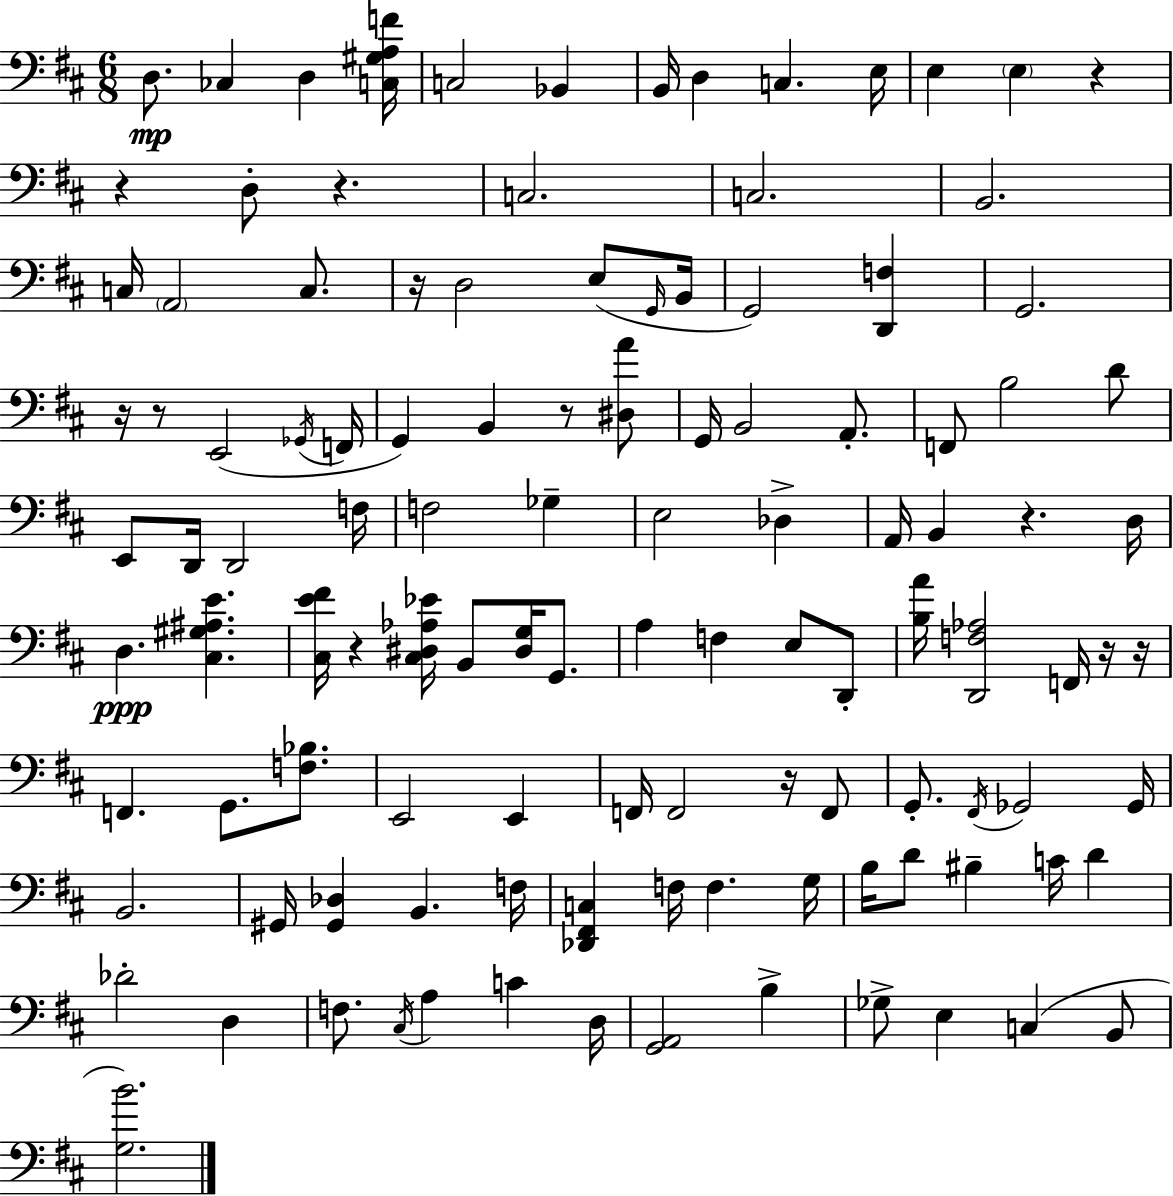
D3/e. Cb3/q D3/q [C3,G#3,A3,F4]/s C3/h Bb2/q B2/s D3/q C3/q. E3/s E3/q E3/q R/q R/q D3/e R/q. C3/h. C3/h. B2/h. C3/s A2/h C3/e. R/s D3/h E3/e {G2/s} B2/s G2/h [D2,F3]/q G2/h. R/s R/e E2/h {Gb2/s} F2/s G2/q B2/q R/e [D#3,A4]/e G2/s B2/h A2/e. F2/e B3/h D4/e E2/e D2/s D2/h F3/s F3/h Gb3/q E3/h Db3/q A2/s B2/q R/q. D3/s D3/q. [C#3,G#3,A#3,E4]/q. [C#3,E4,F#4]/s R/q [C#3,D#3,Ab3,Eb4]/s B2/e [D#3,G3]/s G2/e. A3/q F3/q E3/e D2/e [B3,A4]/s [D2,F3,Ab3]/h F2/s R/s R/s F2/q. G2/e. [F3,Bb3]/e. E2/h E2/q F2/s F2/h R/s F2/e G2/e. {F#2/s} Gb2/h Gb2/s B2/h. G#2/s [G#2,Db3]/q B2/q. F3/s [Db2,F#2,C3]/q F3/s F3/q. G3/s B3/s D4/e B#3/q C4/s D4/q Db4/h D3/q F3/e. {C#3/s} A3/q C4/q D3/s [G2,A2]/h B3/q Gb3/e E3/q C3/q B2/e [G3,B4]/h.